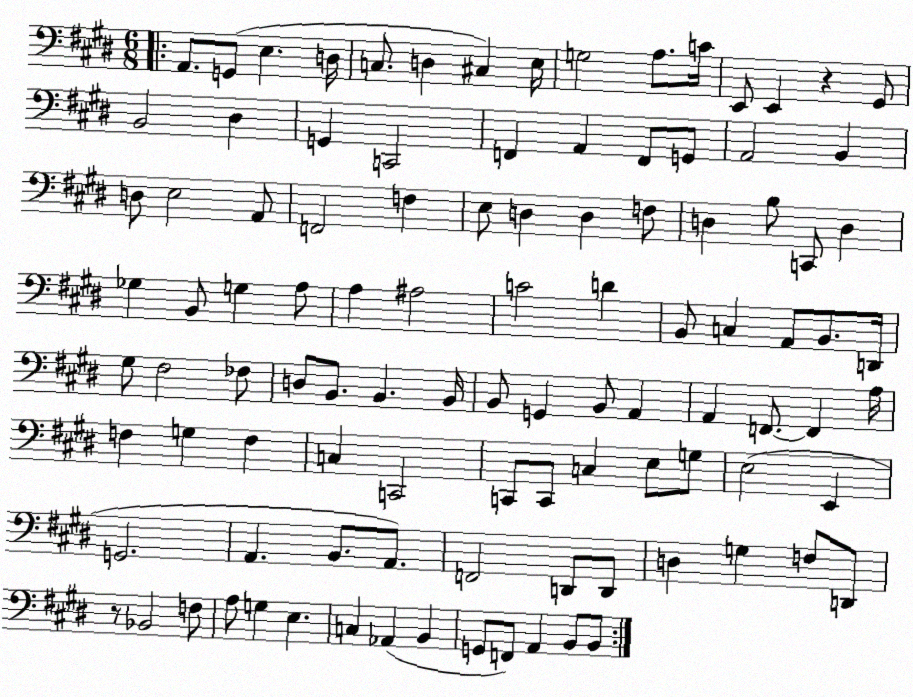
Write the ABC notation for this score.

X:1
T:
M:6/8
L:1/8
K:E clef=bass
|: A,,3/2 (=G,, E,3 =D,/2 | =C,3/2 =D,2 ^C,2) E,/2 | =G,4 A,3/2 =C/2 | E,, E,,2 z2 G,, |
B,,4 D,2 | =G,,2 =C,,4 | =F,,2 A,,2 =F,, =G,, | A,,4 B,,2 |
=D, E,4 A,, | =F,,4 =F,2 | E, =D,2 =D,2 =F, | =D,2 B, =C,, =D,2 |
_G,2 B,, =G,2 A, | A,2 ^A,4 | =C4 =D2 | B,, =C,2 A,, B,,3/2 =D,,/2 |
G, F,4 _F, | =D, B,,3/2 B,,3 B,,/2 | B,, =G,,2 B,, A,,2 | A,,2 =F,,3/2- =F,,2 A,/2 |
=F,2 =G,2 =F,2 | =C,2 =C,,4 | =C,, =C,, =C,2 E, =G, | (E,4 E,,2 |
=G,,6 | A,,3 B,,3/2 A,,3/2) | =F,,4 =D,, =D,, | =D,2 =G,2 =F, =D,, |
z _B,,4 =F, | A, =G,2 E,3 | =C,2 (_A,,2 B,,2 | =G,, =F,,) A,,2 B,, B,, :|